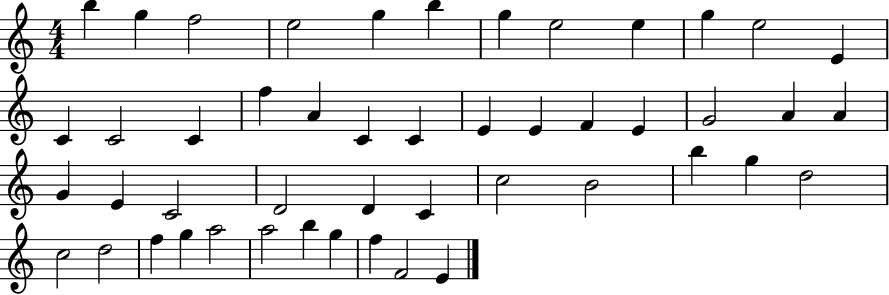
B5/q G5/q F5/h E5/h G5/q B5/q G5/q E5/h E5/q G5/q E5/h E4/q C4/q C4/h C4/q F5/q A4/q C4/q C4/q E4/q E4/q F4/q E4/q G4/h A4/q A4/q G4/q E4/q C4/h D4/h D4/q C4/q C5/h B4/h B5/q G5/q D5/h C5/h D5/h F5/q G5/q A5/h A5/h B5/q G5/q F5/q F4/h E4/q